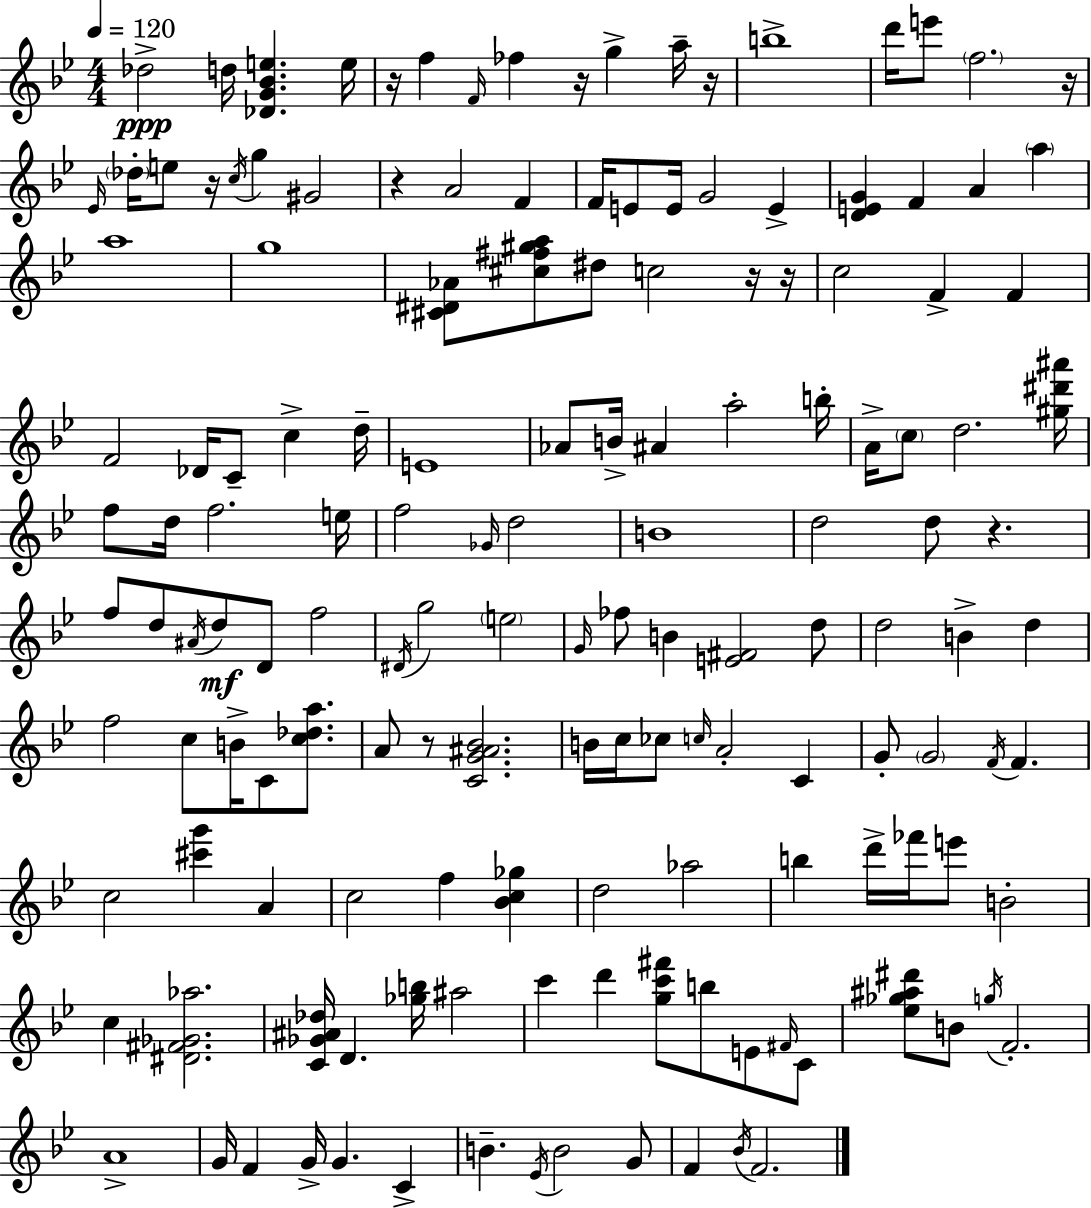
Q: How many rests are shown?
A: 10